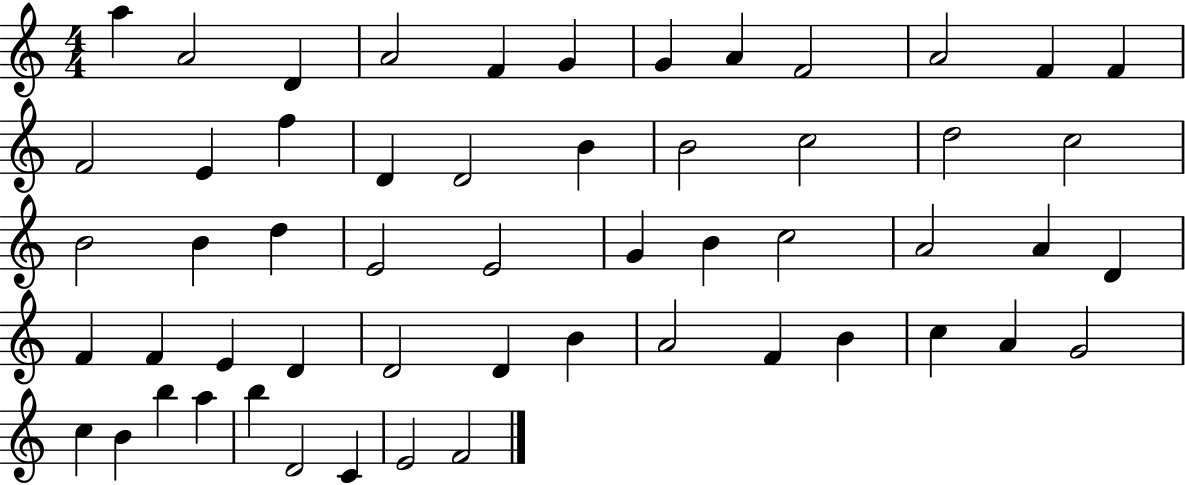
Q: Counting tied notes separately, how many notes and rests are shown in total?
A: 55